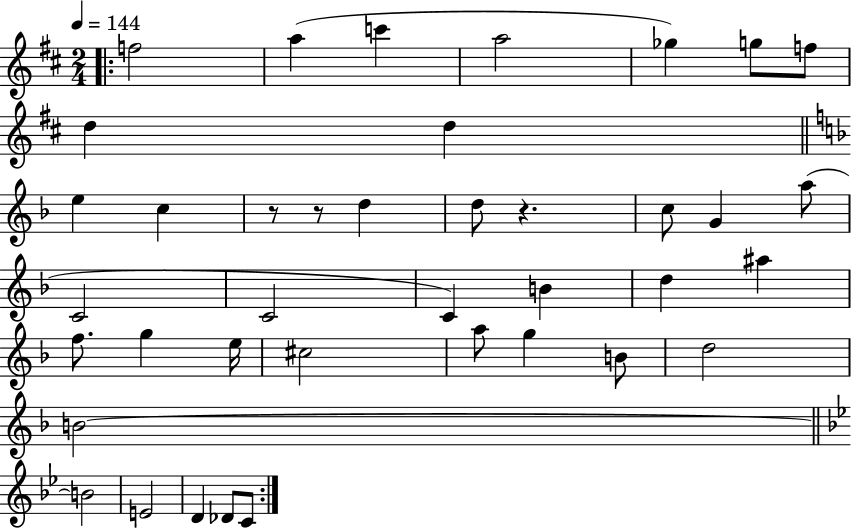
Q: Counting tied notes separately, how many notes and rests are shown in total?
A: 39